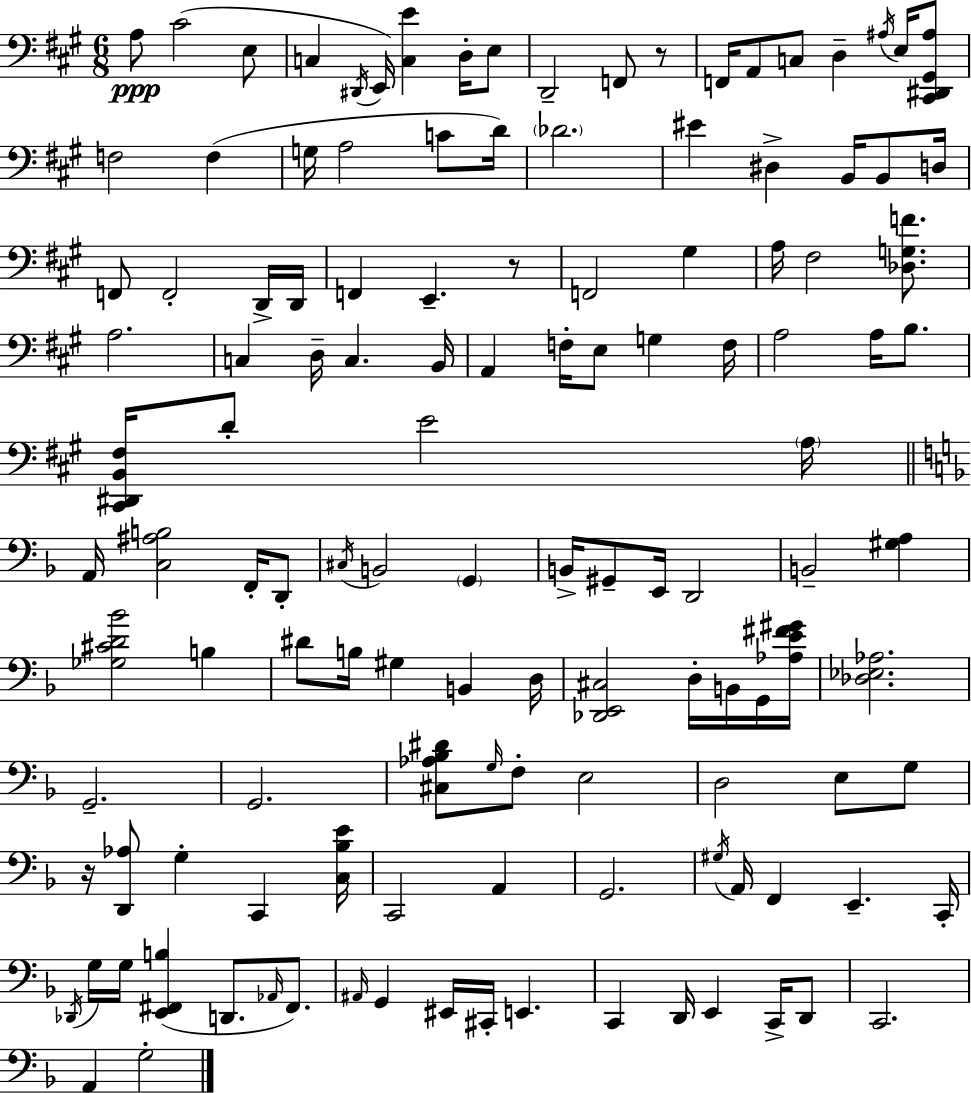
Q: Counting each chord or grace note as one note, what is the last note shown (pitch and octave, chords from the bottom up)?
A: G3